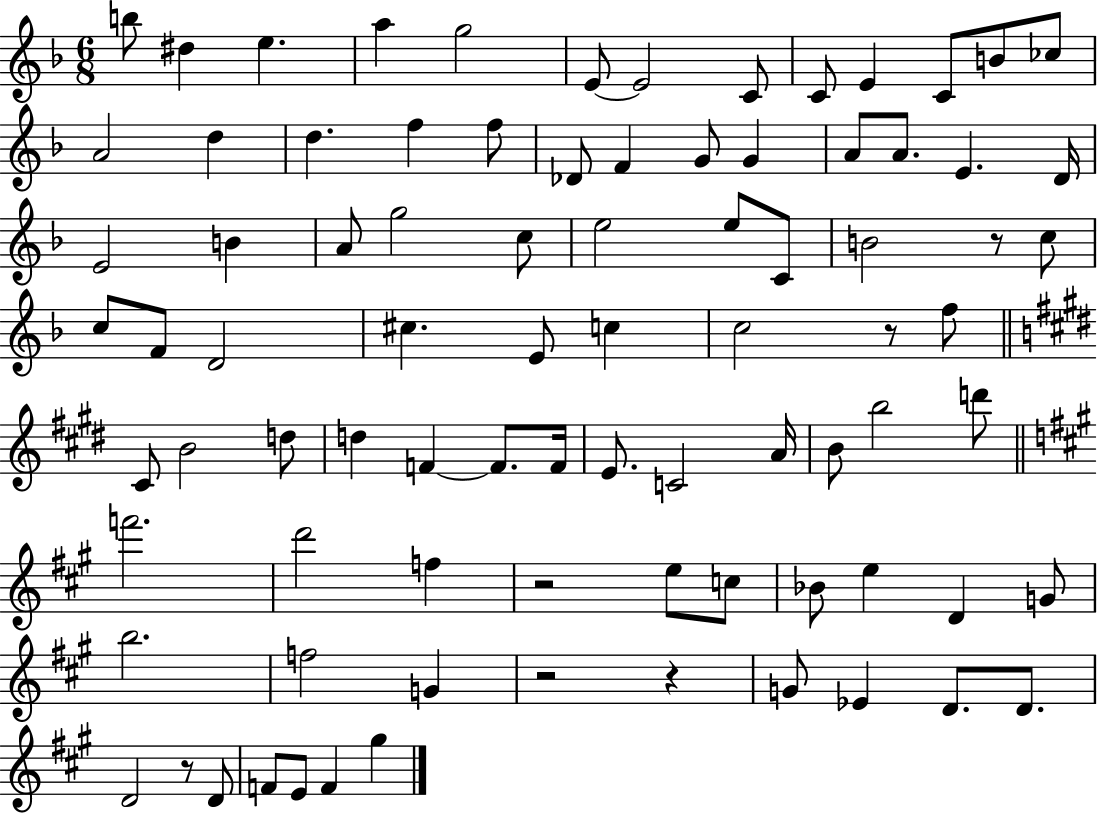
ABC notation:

X:1
T:
M:6/8
L:1/8
K:F
=b ^d2 e3 | a2 g4 | E- E4 C | C E2 C =B _c |
A4 d2 | d3 f2 f | _D F2 G G2 | A A3/2 E3 D/2 |
E4 =B2 | A g4 c | e4 e C | =B4 z c |
c F D4 | ^c3 E =c2 | c4 z f ||
K:E
C B4 =d | =d2 =F2- =F3/2 =F/2 | E3/2 =C4 A/2 | B b4 =d' ||
K:A
=f'6 | d'4 =f2 | z4 e =c | _B e2 D2 =G |
b6 | =f4 =G2 | z4 z2 | =G _E2 D3/2 D3/2 |
D4 z D | =F E =F2 g2 |]